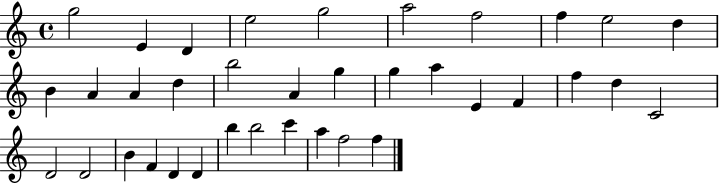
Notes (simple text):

G5/h E4/q D4/q E5/h G5/h A5/h F5/h F5/q E5/h D5/q B4/q A4/q A4/q D5/q B5/h A4/q G5/q G5/q A5/q E4/q F4/q F5/q D5/q C4/h D4/h D4/h B4/q F4/q D4/q D4/q B5/q B5/h C6/q A5/q F5/h F5/q